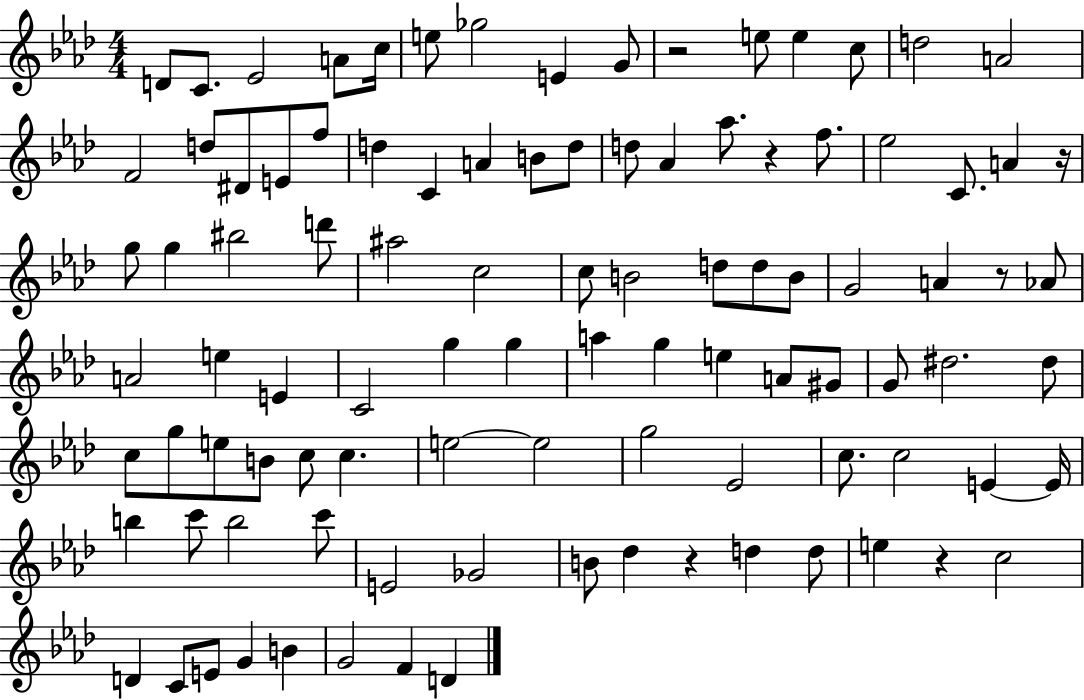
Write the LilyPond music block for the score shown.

{
  \clef treble
  \numericTimeSignature
  \time 4/4
  \key aes \major
  d'8 c'8. ees'2 a'8 c''16 | e''8 ges''2 e'4 g'8 | r2 e''8 e''4 c''8 | d''2 a'2 | \break f'2 d''8 dis'8 e'8 f''8 | d''4 c'4 a'4 b'8 d''8 | d''8 aes'4 aes''8. r4 f''8. | ees''2 c'8. a'4 r16 | \break g''8 g''4 bis''2 d'''8 | ais''2 c''2 | c''8 b'2 d''8 d''8 b'8 | g'2 a'4 r8 aes'8 | \break a'2 e''4 e'4 | c'2 g''4 g''4 | a''4 g''4 e''4 a'8 gis'8 | g'8 dis''2. dis''8 | \break c''8 g''8 e''8 b'8 c''8 c''4. | e''2~ e''2 | g''2 ees'2 | c''8. c''2 e'4~ e'16 | \break b''4 c'''8 b''2 c'''8 | e'2 ges'2 | b'8 des''4 r4 d''4 d''8 | e''4 r4 c''2 | \break d'4 c'8 e'8 g'4 b'4 | g'2 f'4 d'4 | \bar "|."
}